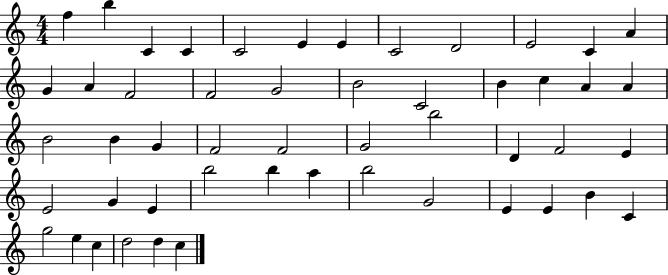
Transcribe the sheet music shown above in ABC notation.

X:1
T:
M:4/4
L:1/8
K:C
f2 b2 C2 C2 | C4 E2 E2 | C4 D4 | E4 C2 A2 |
G2 A2 F4 | F4 G4 | B4 C4 | B2 c2 A2 A2 |
B4 B2 G2 | F4 F4 | G4 b4 | D2 F4 E2 |
E4 G2 E2 | b4 b2 a2 | b4 G4 | E2 E2 B2 C2 |
g4 e2 c2 | d4 d2 c2 |]